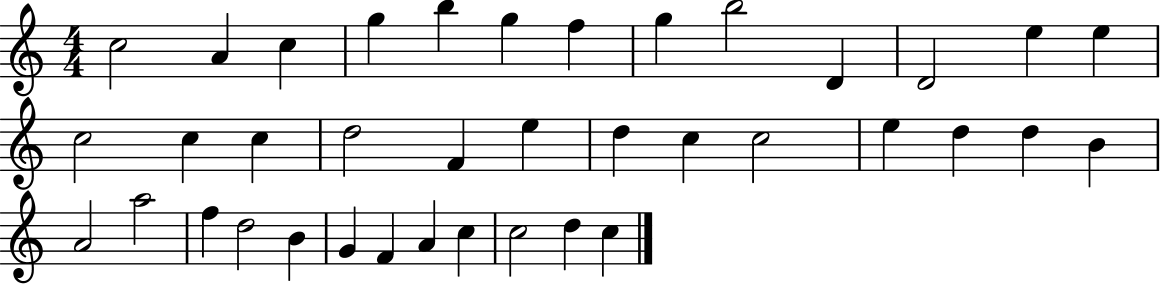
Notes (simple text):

C5/h A4/q C5/q G5/q B5/q G5/q F5/q G5/q B5/h D4/q D4/h E5/q E5/q C5/h C5/q C5/q D5/h F4/q E5/q D5/q C5/q C5/h E5/q D5/q D5/q B4/q A4/h A5/h F5/q D5/h B4/q G4/q F4/q A4/q C5/q C5/h D5/q C5/q